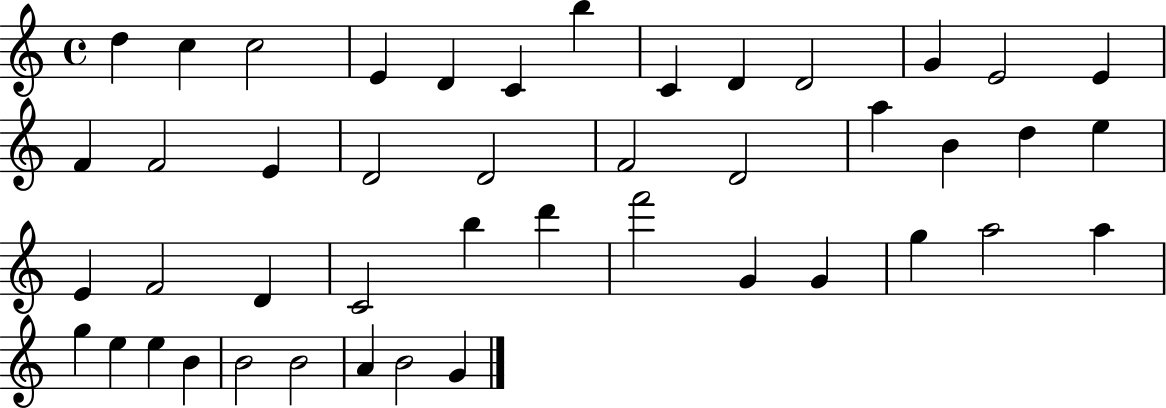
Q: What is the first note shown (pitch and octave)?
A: D5